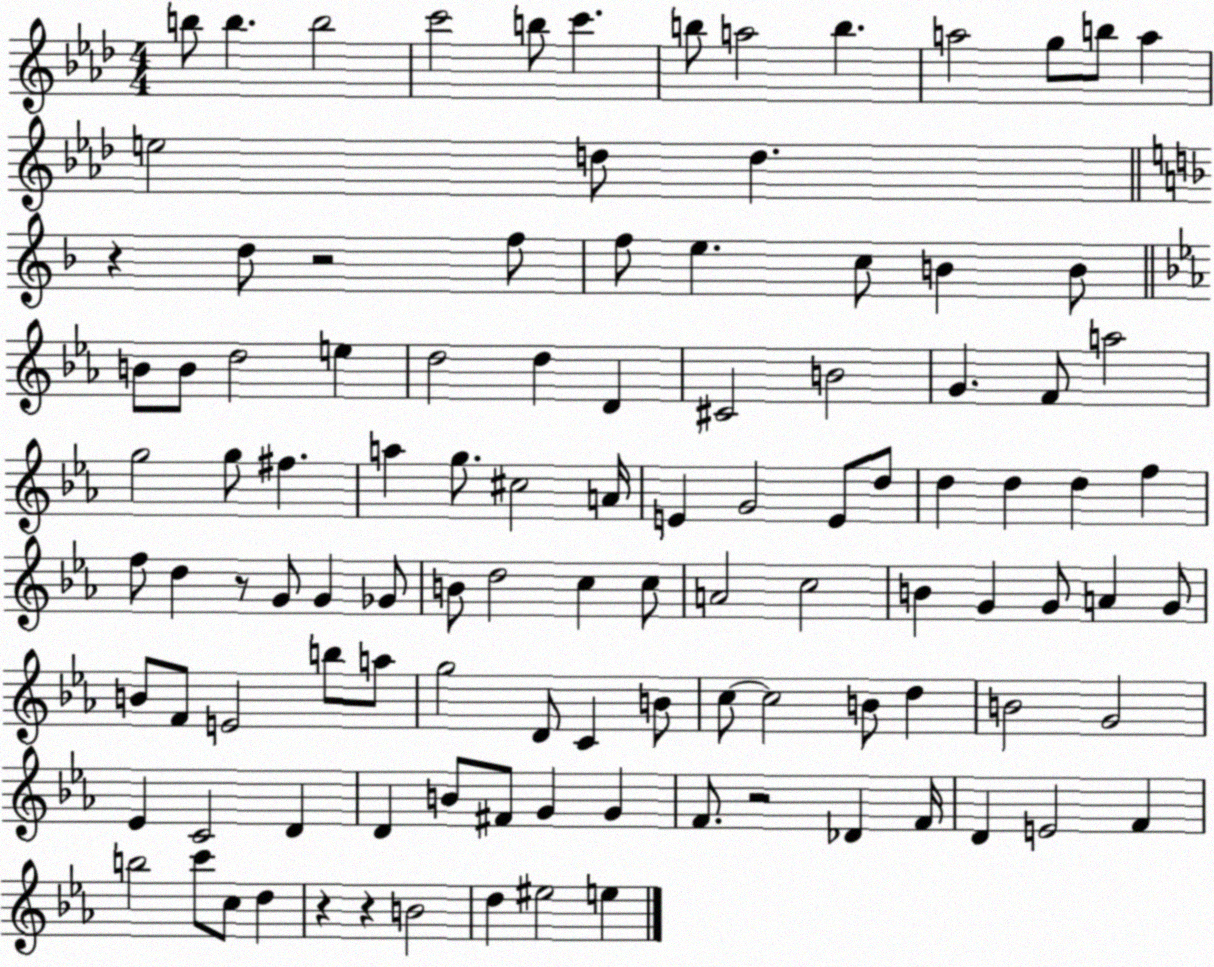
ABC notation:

X:1
T:
M:4/4
L:1/8
K:Ab
=b =b3 =b4 | c'4 =b c'3 | =b =a4 =b3 | =a4 g =b =a2 |
=e4 =d =d3 ||
K:Dm
z2 d z4 f | f e3 c =B2 =B ||
K:Cm
=B =B d4 =e2 | d4 d2 D2 | ^C4 =B4 | G3 F =a4 |
g4 g ^f3 | =a2 g3/2 ^c4 =A/2 | =E2 G4 =E d | d2 d2 d2 f2 |
f d2 z G G2 _G | =B d4 c2 c | =A4 c4 | =B2 G2 G =A2 G |
=B F =E4 =b =a | g4 D C2 =B | c- c4 =B d2 | =B4 G4 |
E2 C4 D2 | D2 =B ^F G2 G2 | F3/2 z4 _D2 F/2 | D2 =E4 F2 |
=b4 c' c d2 | z2 z2 =B4 | d2 ^e4 =e2 |]